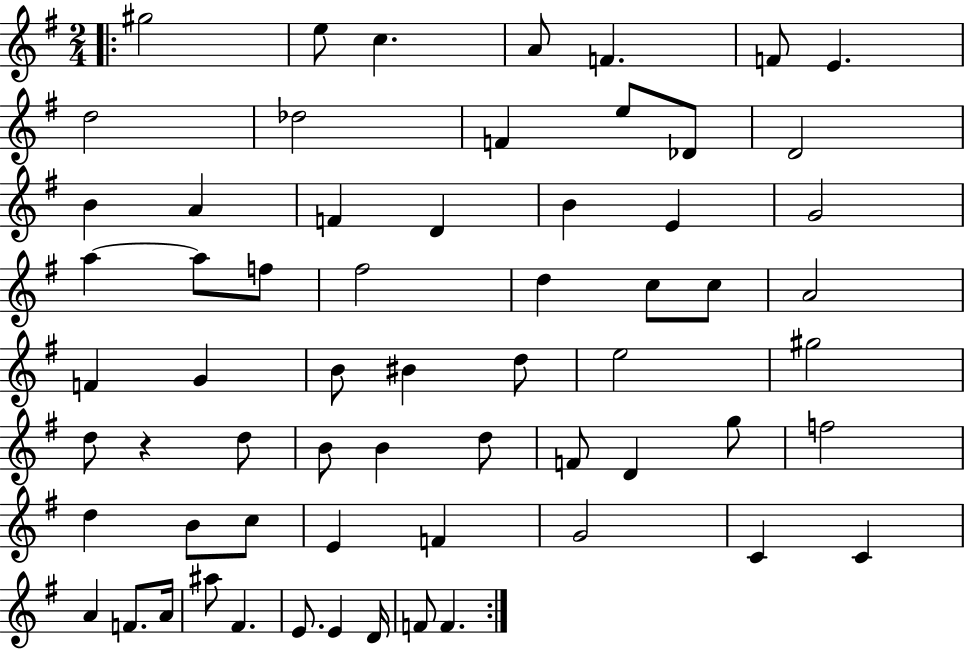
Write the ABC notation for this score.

X:1
T:
M:2/4
L:1/8
K:G
|: ^g4 | e c3 | A =F3 | =F E3 |
d4 | _d4 | =F2 e _D | D4 |
B2 A2 | =F2 D2 | B2 E2 | G4 |
a2- a =f | f4 | d2 c c | A4 |
=F2 G2 | B ^B2 d | e4 | ^g4 |
d z2 d | B B2 d | =F D2 g | =f4 |
d2 B c | E2 =F2 | G4 | C2 C2 |
A2 =F3/2 A/2 | ^a F3 | E3/2 E2 D/2 | =F =F3 :|